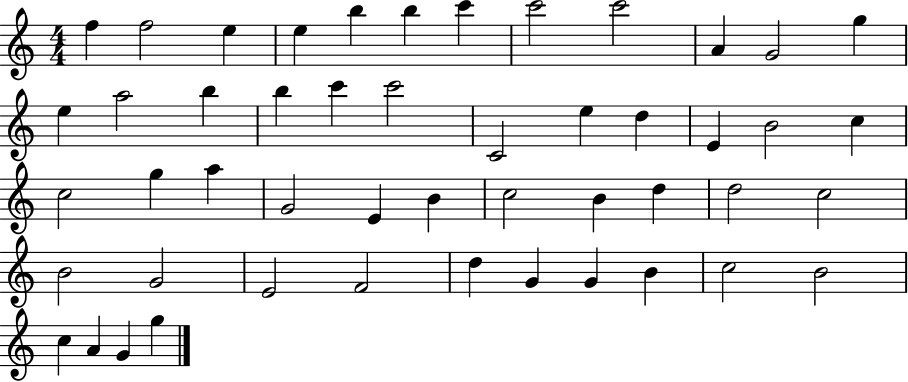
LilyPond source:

{
  \clef treble
  \numericTimeSignature
  \time 4/4
  \key c \major
  f''4 f''2 e''4 | e''4 b''4 b''4 c'''4 | c'''2 c'''2 | a'4 g'2 g''4 | \break e''4 a''2 b''4 | b''4 c'''4 c'''2 | c'2 e''4 d''4 | e'4 b'2 c''4 | \break c''2 g''4 a''4 | g'2 e'4 b'4 | c''2 b'4 d''4 | d''2 c''2 | \break b'2 g'2 | e'2 f'2 | d''4 g'4 g'4 b'4 | c''2 b'2 | \break c''4 a'4 g'4 g''4 | \bar "|."
}